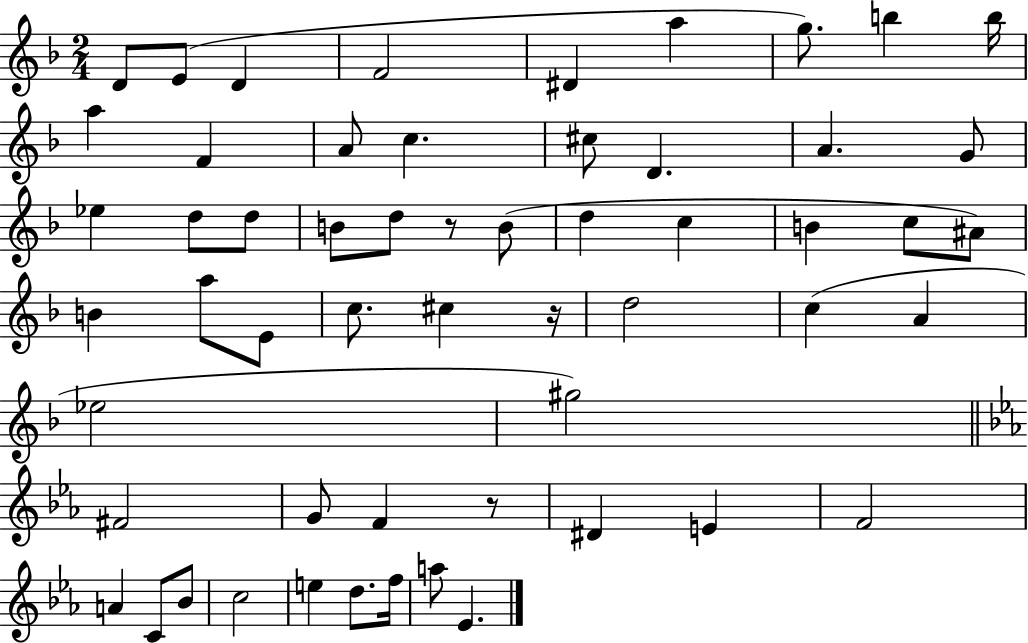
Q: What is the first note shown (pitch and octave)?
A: D4